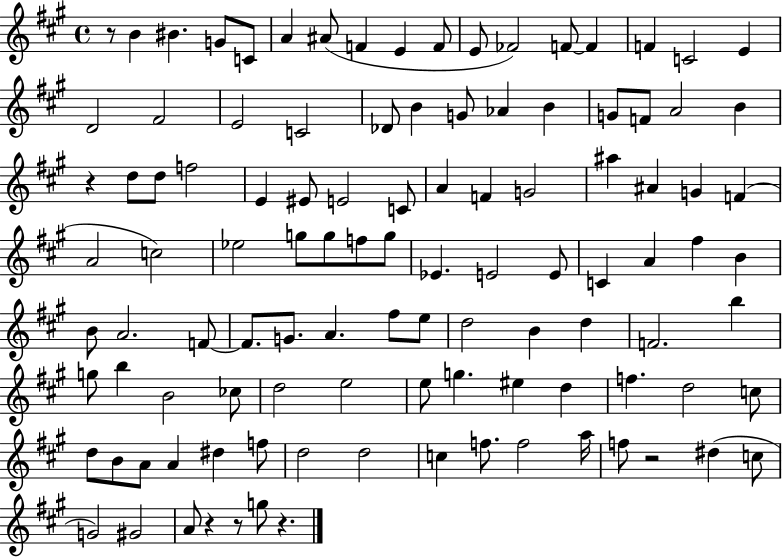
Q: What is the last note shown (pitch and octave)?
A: G5